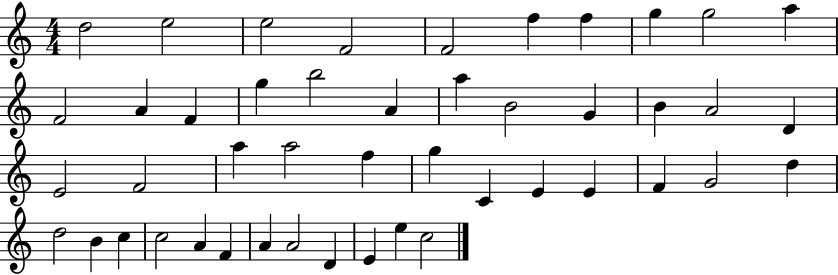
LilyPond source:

{
  \clef treble
  \numericTimeSignature
  \time 4/4
  \key c \major
  d''2 e''2 | e''2 f'2 | f'2 f''4 f''4 | g''4 g''2 a''4 | \break f'2 a'4 f'4 | g''4 b''2 a'4 | a''4 b'2 g'4 | b'4 a'2 d'4 | \break e'2 f'2 | a''4 a''2 f''4 | g''4 c'4 e'4 e'4 | f'4 g'2 d''4 | \break d''2 b'4 c''4 | c''2 a'4 f'4 | a'4 a'2 d'4 | e'4 e''4 c''2 | \break \bar "|."
}